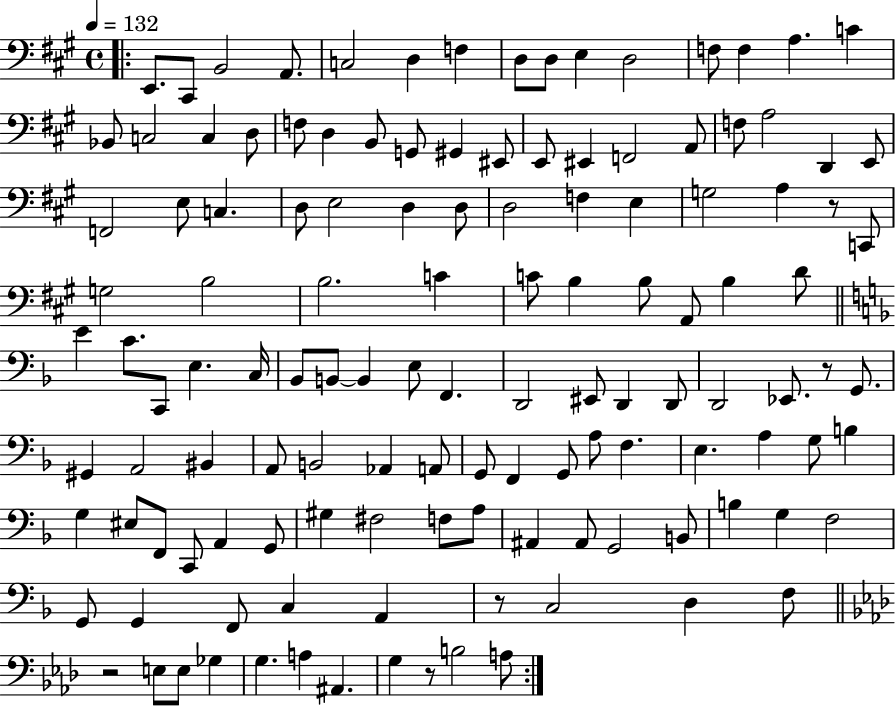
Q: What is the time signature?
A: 4/4